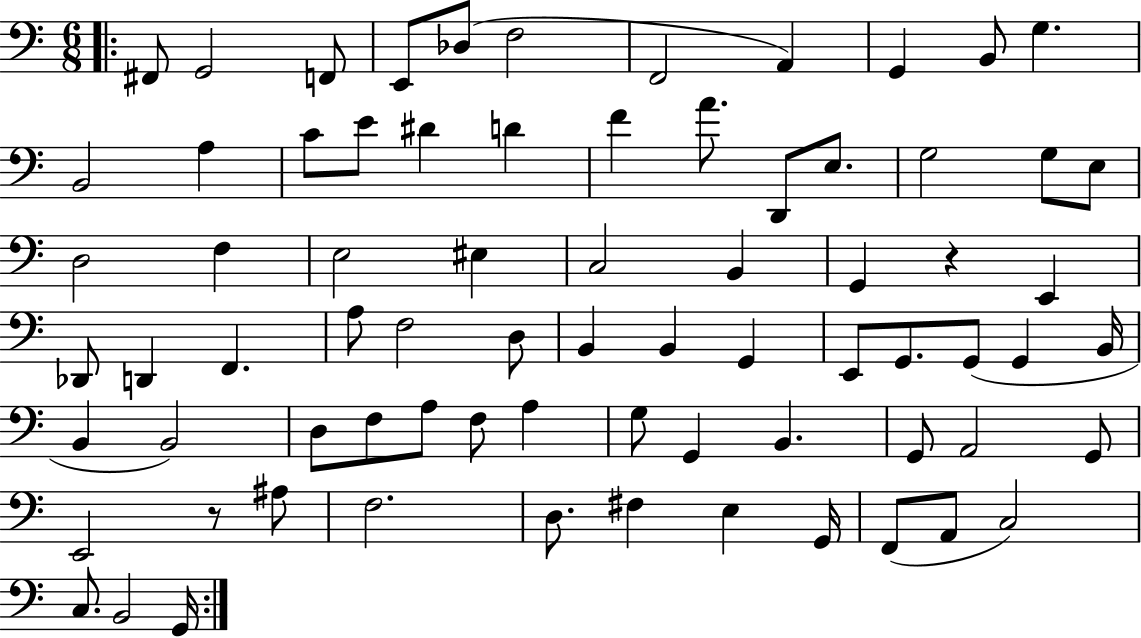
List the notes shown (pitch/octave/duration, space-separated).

F#2/e G2/h F2/e E2/e Db3/e F3/h F2/h A2/q G2/q B2/e G3/q. B2/h A3/q C4/e E4/e D#4/q D4/q F4/q A4/e. D2/e E3/e. G3/h G3/e E3/e D3/h F3/q E3/h E#3/q C3/h B2/q G2/q R/q E2/q Db2/e D2/q F2/q. A3/e F3/h D3/e B2/q B2/q G2/q E2/e G2/e. G2/e G2/q B2/s B2/q B2/h D3/e F3/e A3/e F3/e A3/q G3/e G2/q B2/q. G2/e A2/h G2/e E2/h R/e A#3/e F3/h. D3/e. F#3/q E3/q G2/s F2/e A2/e C3/h C3/e. B2/h G2/s